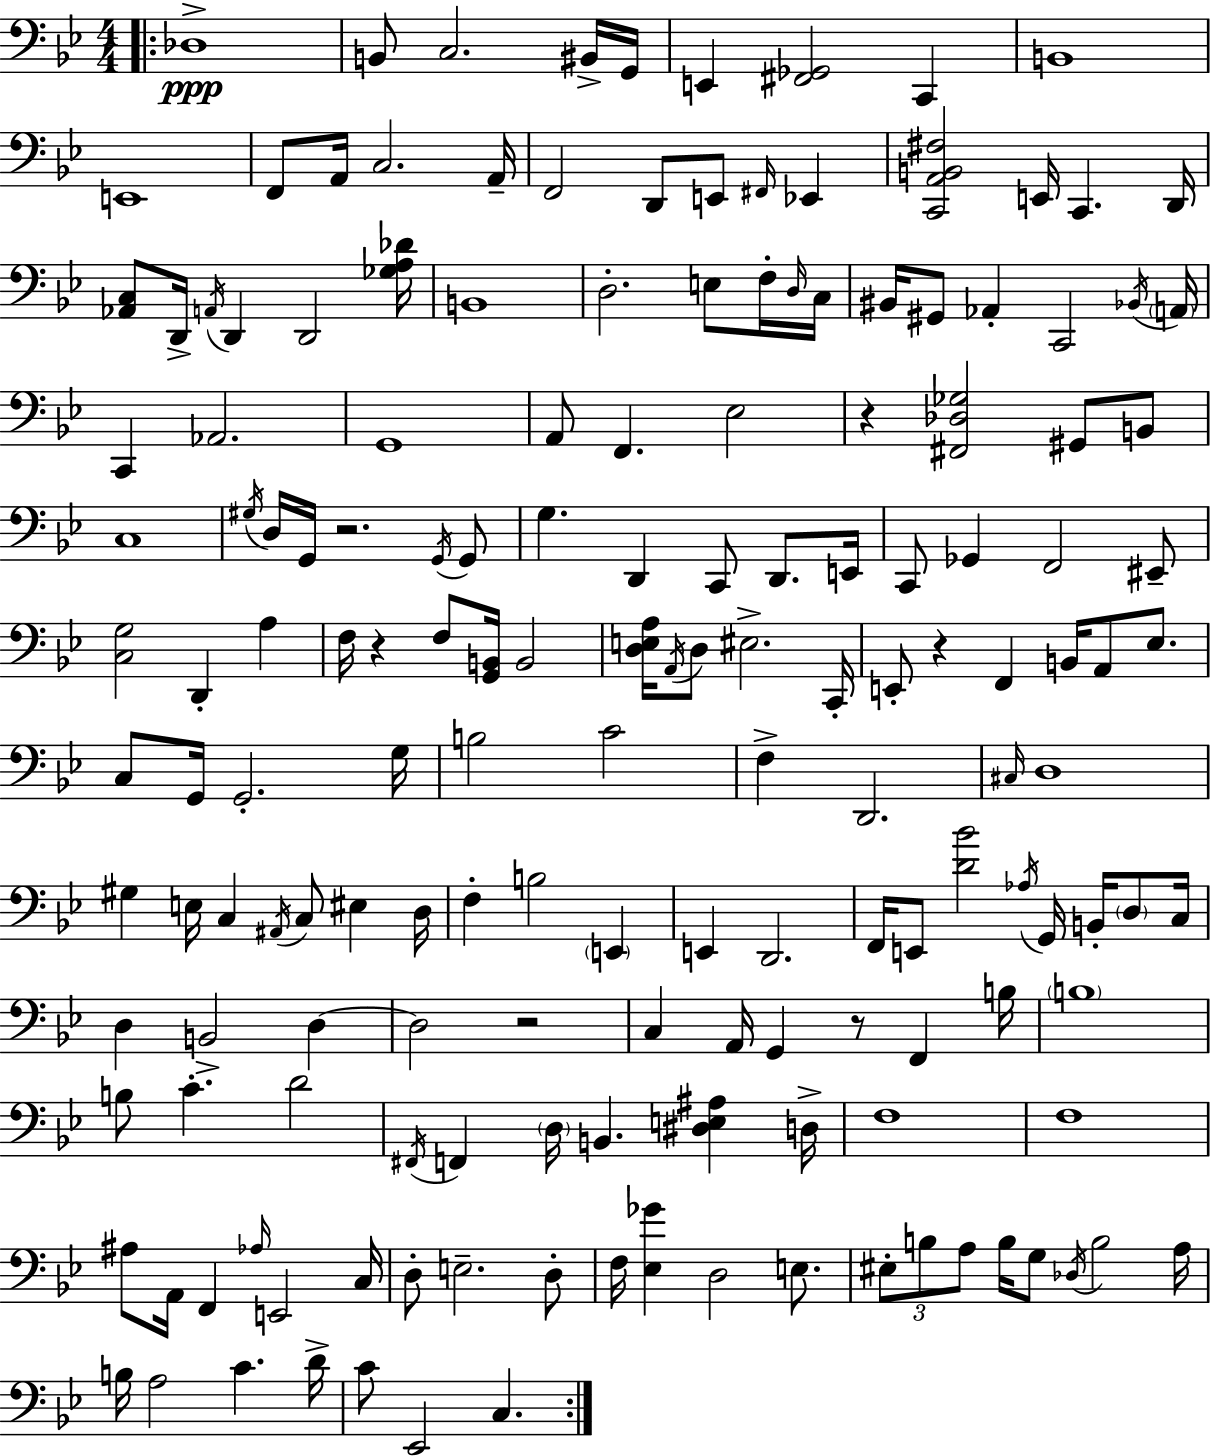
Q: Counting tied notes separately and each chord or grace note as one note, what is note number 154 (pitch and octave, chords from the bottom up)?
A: A3